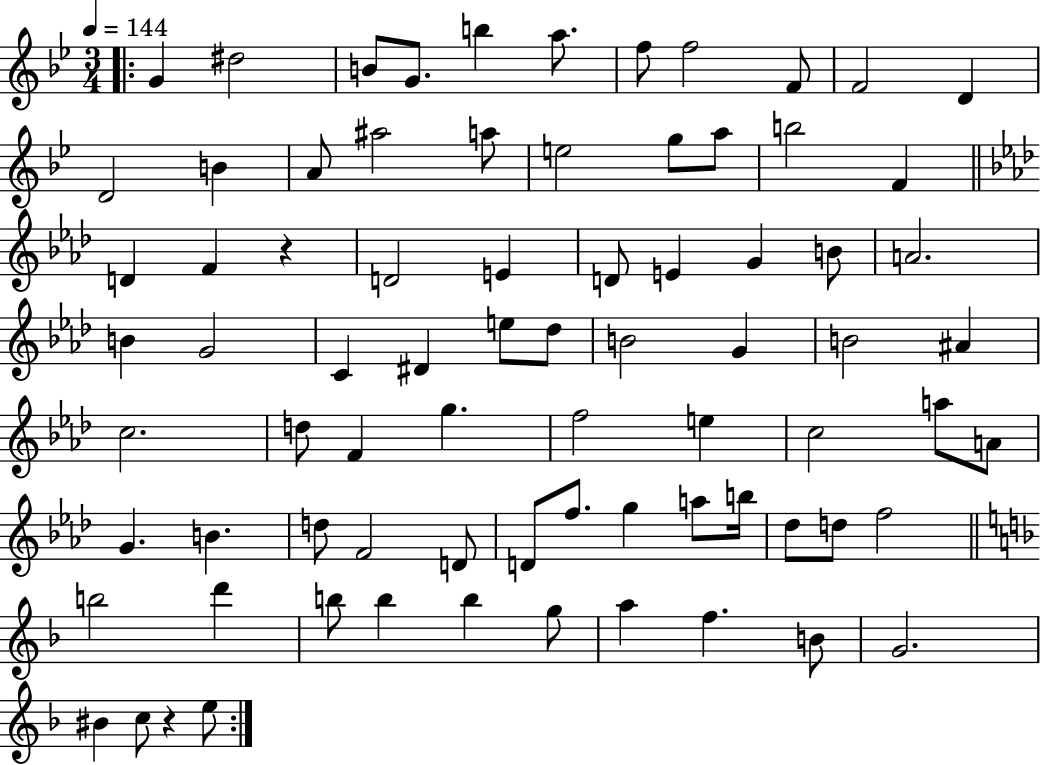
{
  \clef treble
  \numericTimeSignature
  \time 3/4
  \key bes \major
  \tempo 4 = 144
  \repeat volta 2 { \bar ".|:" g'4 dis''2 | b'8 g'8. b''4 a''8. | f''8 f''2 f'8 | f'2 d'4 | \break d'2 b'4 | a'8 ais''2 a''8 | e''2 g''8 a''8 | b''2 f'4 | \break \bar "||" \break \key aes \major d'4 f'4 r4 | d'2 e'4 | d'8 e'4 g'4 b'8 | a'2. | \break b'4 g'2 | c'4 dis'4 e''8 des''8 | b'2 g'4 | b'2 ais'4 | \break c''2. | d''8 f'4 g''4. | f''2 e''4 | c''2 a''8 a'8 | \break g'4. b'4. | d''8 f'2 d'8 | d'8 f''8. g''4 a''8 b''16 | des''8 d''8 f''2 | \break \bar "||" \break \key d \minor b''2 d'''4 | b''8 b''4 b''4 g''8 | a''4 f''4. b'8 | g'2. | \break bis'4 c''8 r4 e''8 | }
}